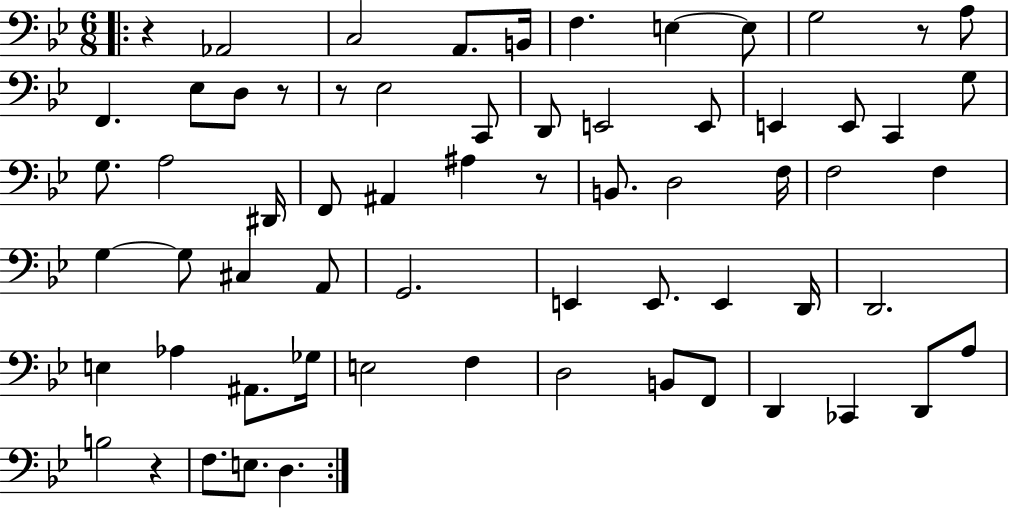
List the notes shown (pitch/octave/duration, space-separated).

R/q Ab2/h C3/h A2/e. B2/s F3/q. E3/q E3/e G3/h R/e A3/e F2/q. Eb3/e D3/e R/e R/e Eb3/h C2/e D2/e E2/h E2/e E2/q E2/e C2/q G3/e G3/e. A3/h D#2/s F2/e A#2/q A#3/q R/e B2/e. D3/h F3/s F3/h F3/q G3/q G3/e C#3/q A2/e G2/h. E2/q E2/e. E2/q D2/s D2/h. E3/q Ab3/q A#2/e. Gb3/s E3/h F3/q D3/h B2/e F2/e D2/q Cb2/q D2/e A3/e B3/h R/q F3/e. E3/e. D3/q.